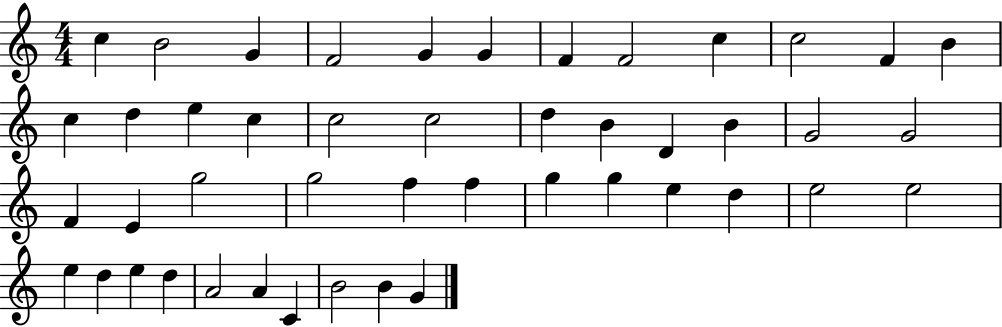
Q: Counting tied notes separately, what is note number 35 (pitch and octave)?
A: E5